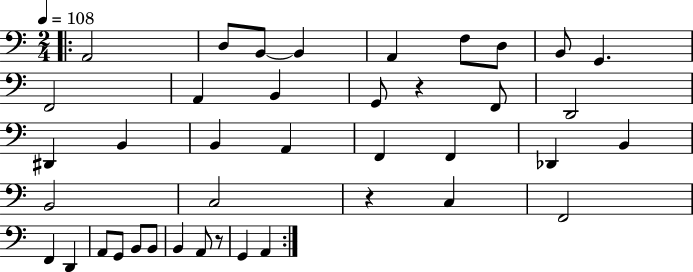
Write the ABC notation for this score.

X:1
T:
M:2/4
L:1/8
Q:1/4=108
K:C clef=bass
|: A,,4 | D, B,,- B,,2 | A,,2 F, D, | B,, G,,3 |
F,,4 | A,,2 B,,2 | G,, z2 F,, | D,,4 |
^D,,2 B,,2 | B,,2 A,,2 | F,,2 F,,2 | _D,,2 B,,2 |
B,,4 | C,4 | z2 C,2 | F,,4 |
F,,2 D,,2 | A,, G,, B,, B,, | B,,2 A,, z | G,,2 A,,2 :|